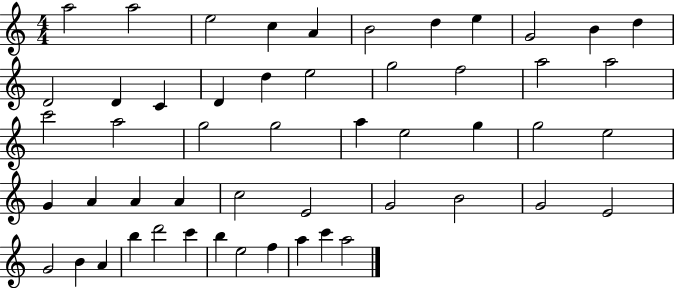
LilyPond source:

{
  \clef treble
  \numericTimeSignature
  \time 4/4
  \key c \major
  a''2 a''2 | e''2 c''4 a'4 | b'2 d''4 e''4 | g'2 b'4 d''4 | \break d'2 d'4 c'4 | d'4 d''4 e''2 | g''2 f''2 | a''2 a''2 | \break c'''2 a''2 | g''2 g''2 | a''4 e''2 g''4 | g''2 e''2 | \break g'4 a'4 a'4 a'4 | c''2 e'2 | g'2 b'2 | g'2 e'2 | \break g'2 b'4 a'4 | b''4 d'''2 c'''4 | b''4 e''2 f''4 | a''4 c'''4 a''2 | \break \bar "|."
}